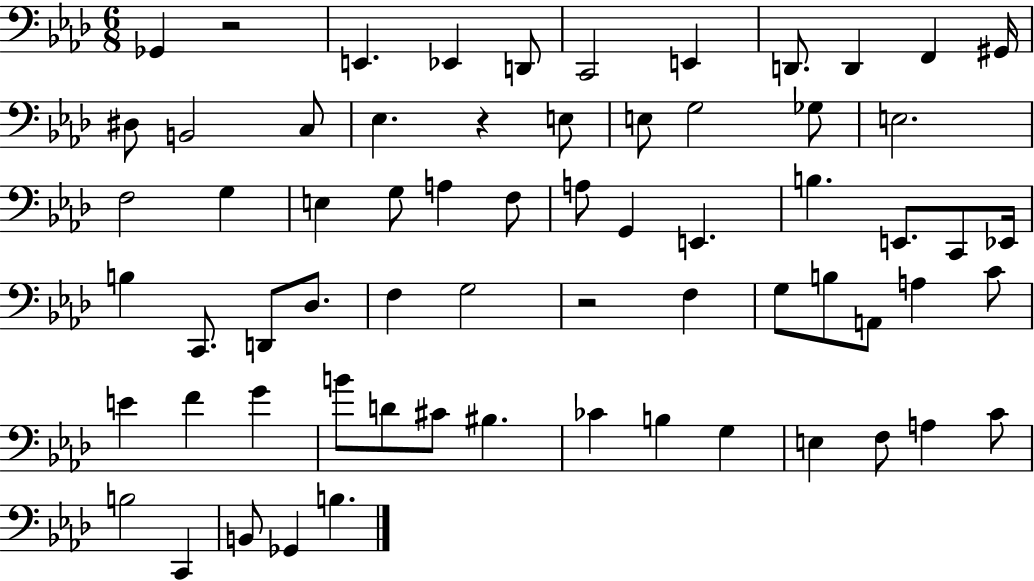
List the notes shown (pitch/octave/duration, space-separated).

Gb2/q R/h E2/q. Eb2/q D2/e C2/h E2/q D2/e. D2/q F2/q G#2/s D#3/e B2/h C3/e Eb3/q. R/q E3/e E3/e G3/h Gb3/e E3/h. F3/h G3/q E3/q G3/e A3/q F3/e A3/e G2/q E2/q. B3/q. E2/e. C2/e Eb2/s B3/q C2/e. D2/e Db3/e. F3/q G3/h R/h F3/q G3/e B3/e A2/e A3/q C4/e E4/q F4/q G4/q B4/e D4/e C#4/e B#3/q. Cb4/q B3/q G3/q E3/q F3/e A3/q C4/e B3/h C2/q B2/e Gb2/q B3/q.